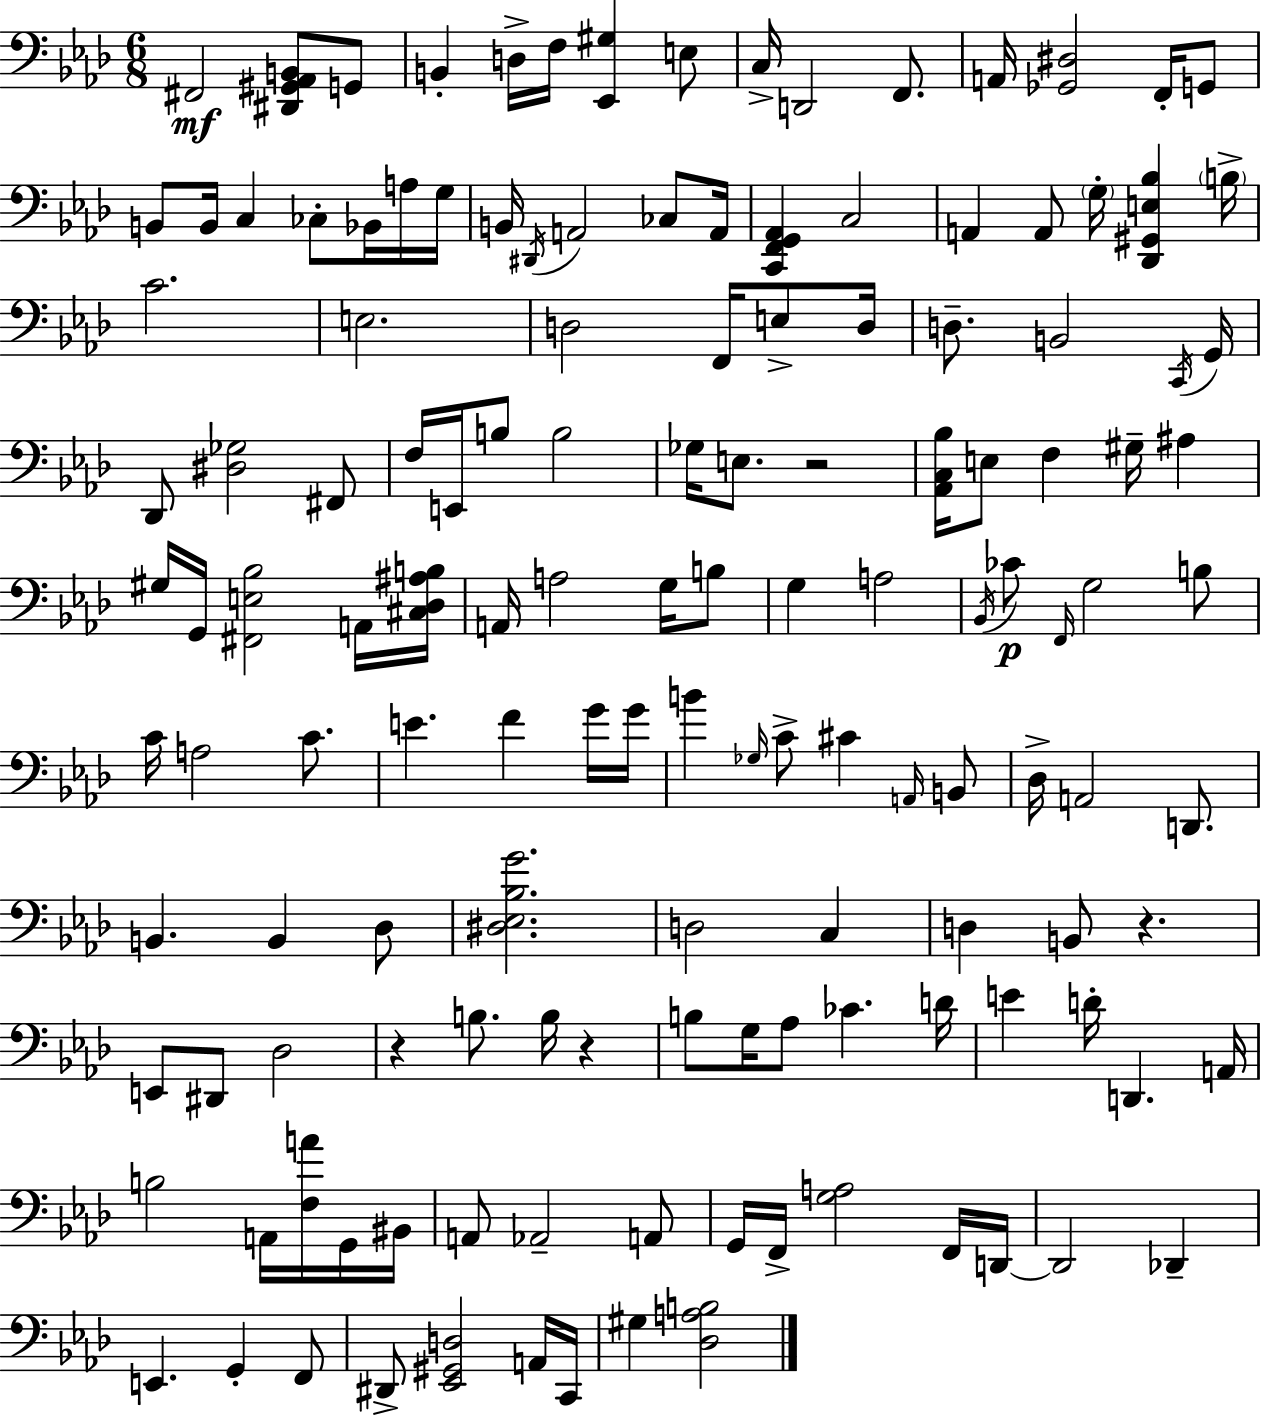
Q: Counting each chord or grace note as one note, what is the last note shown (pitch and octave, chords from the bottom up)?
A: [Db3,A3,B3]